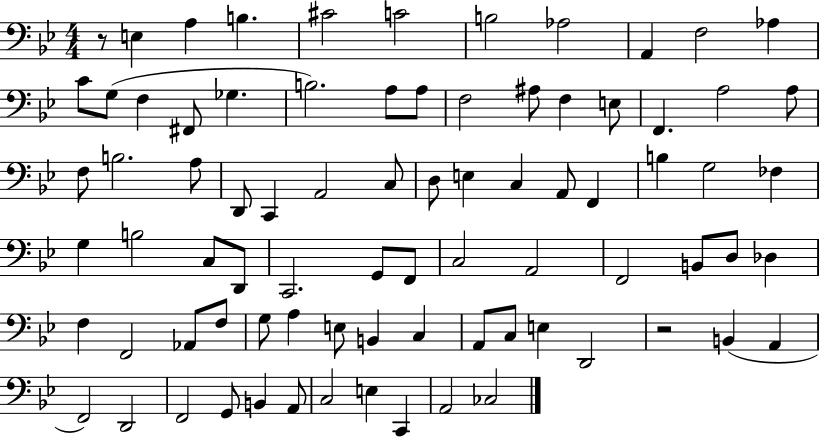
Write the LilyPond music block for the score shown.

{
  \clef bass
  \numericTimeSignature
  \time 4/4
  \key bes \major
  r8 e4 a4 b4. | cis'2 c'2 | b2 aes2 | a,4 f2 aes4 | \break c'8 g8( f4 fis,8 ges4. | b2.) a8 a8 | f2 ais8 f4 e8 | f,4. a2 a8 | \break f8 b2. a8 | d,8 c,4 a,2 c8 | d8 e4 c4 a,8 f,4 | b4 g2 fes4 | \break g4 b2 c8 d,8 | c,2. g,8 f,8 | c2 a,2 | f,2 b,8 d8 des4 | \break f4 f,2 aes,8 f8 | g8 a4 e8 b,4 c4 | a,8 c8 e4 d,2 | r2 b,4( a,4 | \break f,2) d,2 | f,2 g,8 b,4 a,8 | c2 e4 c,4 | a,2 ces2 | \break \bar "|."
}